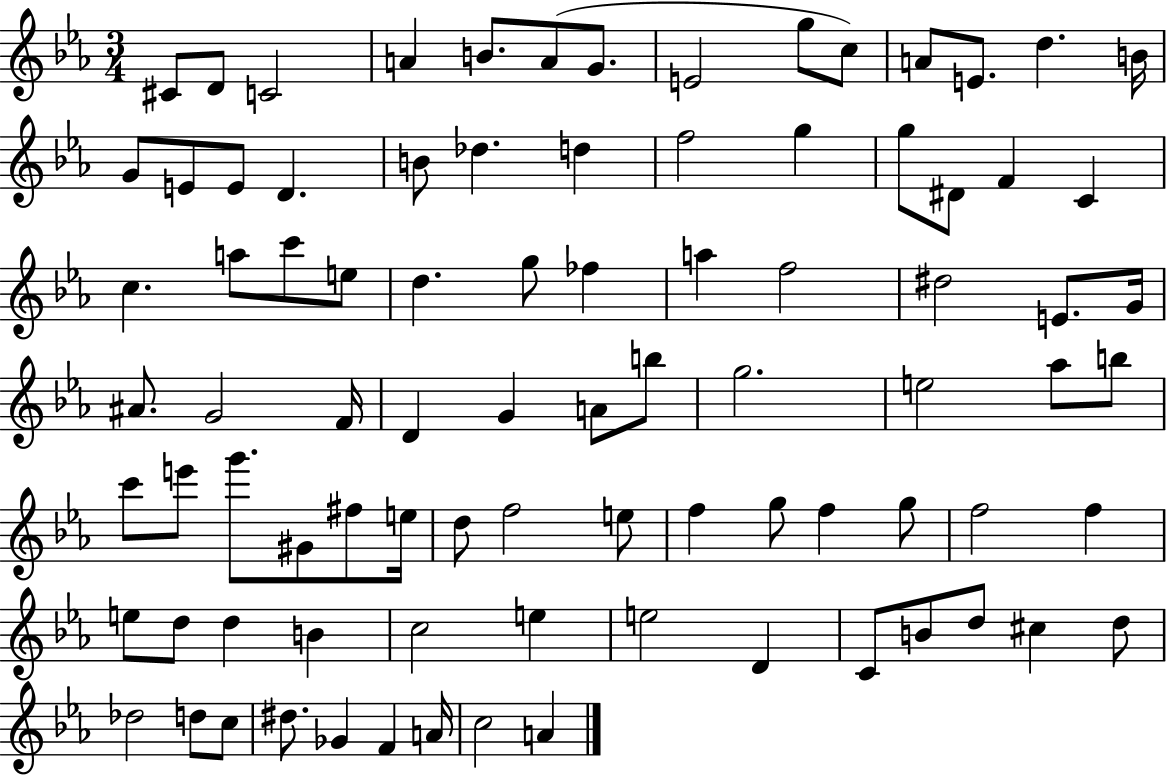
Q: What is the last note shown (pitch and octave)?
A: A4